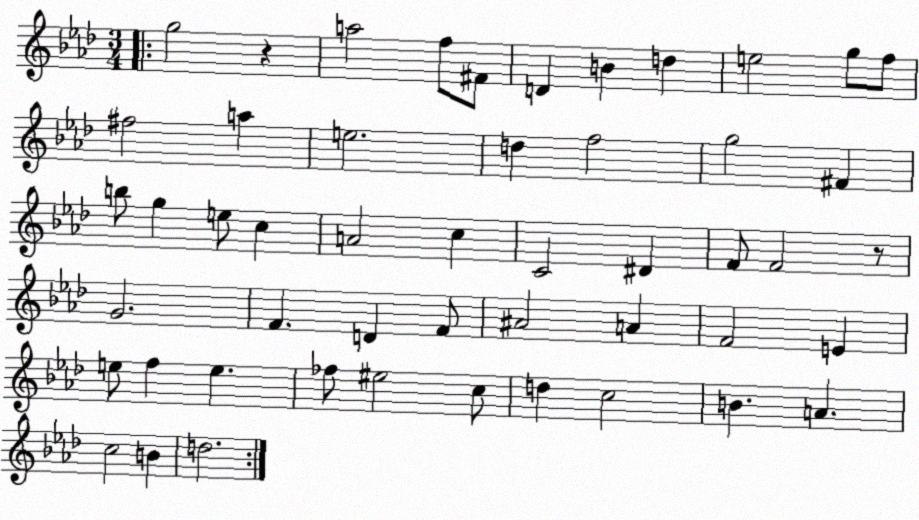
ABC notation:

X:1
T:
M:3/4
L:1/8
K:Ab
|: g4 z2 | =a4 f ^F | =D2 =B2 =d2 | =e4 g f |
^f4 =a2 | =e6 | =d2 f4 | g4 ^F2 |
=b g2 =e c2 | =A4 c2 | C4 ^D2 | F F4 z |
G6 | F3 =D2 F | ^A4 =A2 | F4 =E2 |
=e f2 =e3 | _f ^e4 c | =d2 c4 | =B3 =A3 |
c4 =B2 | =d6 :|